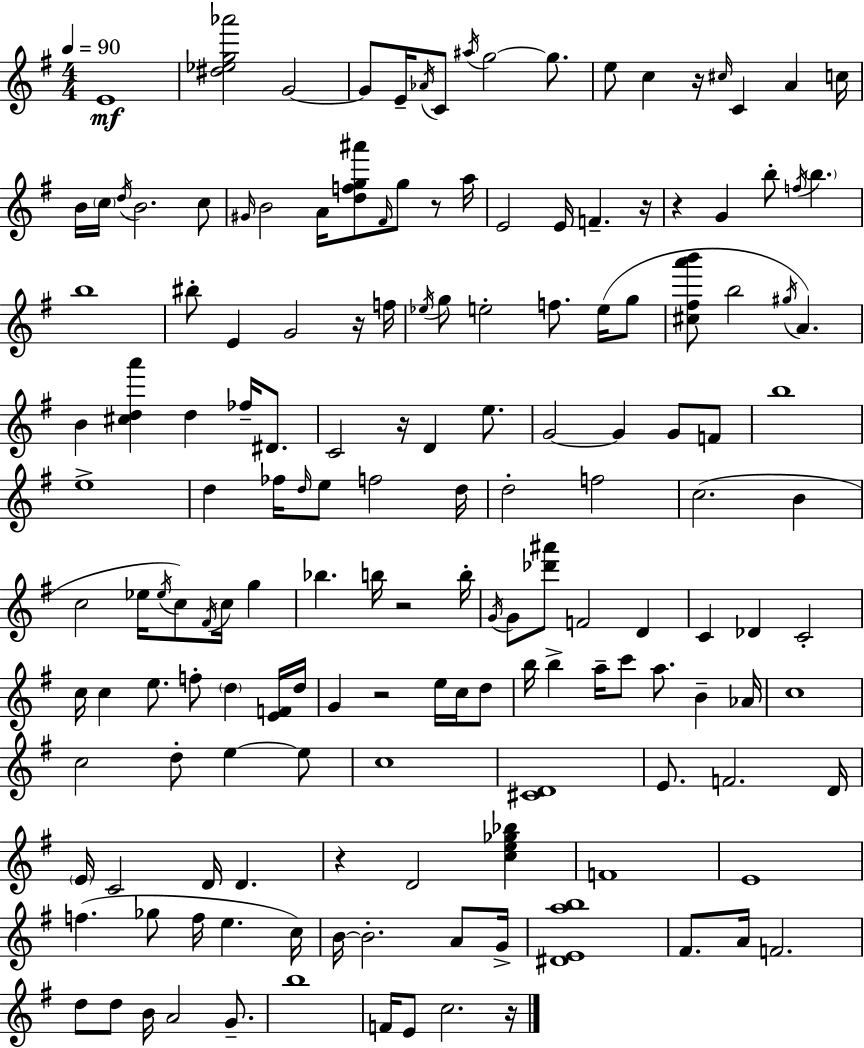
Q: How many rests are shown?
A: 10